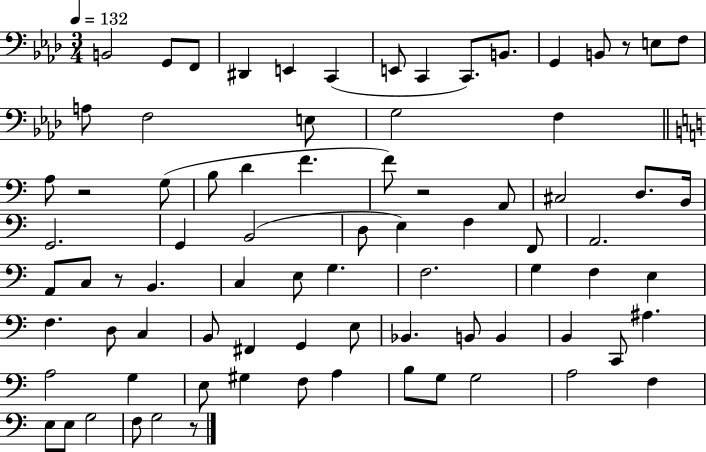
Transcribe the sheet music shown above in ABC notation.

X:1
T:
M:3/4
L:1/8
Q:1/4=132
K:Ab clef=bass
=B,,4 G,, F,, | ^D,,2 =E,,2 (C,,2 | =E,, C,,2 C,,3/2) =B,,3/2 | G,,2 =B,, z =E, F, |
=A, F,4 =E, | G,4 F,2 ||
K:Am clef=bass
A, z4 (G, | B, D2 F3 | F) z4 A,, | ^C,4 D,3/2 B,,/2 |
G,,6 | G,,2 (B,,4 | D, E,2) F,2 F,, | A,,6 |
A,, C, z B,,3 | C,2 E, G,3 | F,6 | G,2 F,2 E,2 |
F,3 D, C,2 | B,, ^F,,2 G,,2 E, | _B,,3 =B,, =B,,2 | B,,2 C,, ^A,3 |
A,4 G,2 | E, ^G,2 F, A,2 | B, G, G,4 | A,4 F,2 |
E, E, G,4 | F, G,4 z |]